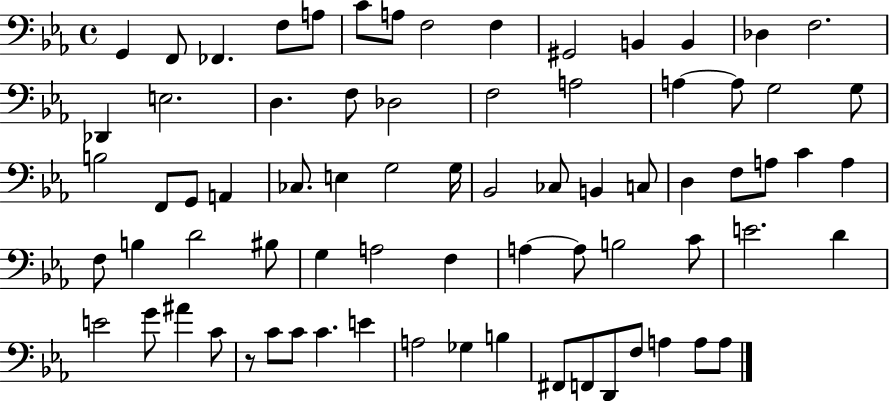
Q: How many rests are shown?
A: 1